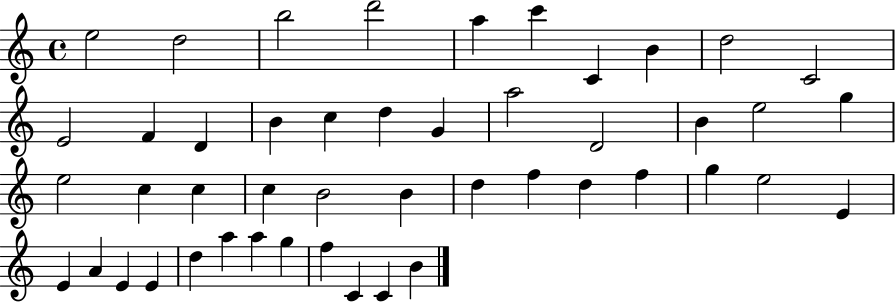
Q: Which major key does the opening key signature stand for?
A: C major